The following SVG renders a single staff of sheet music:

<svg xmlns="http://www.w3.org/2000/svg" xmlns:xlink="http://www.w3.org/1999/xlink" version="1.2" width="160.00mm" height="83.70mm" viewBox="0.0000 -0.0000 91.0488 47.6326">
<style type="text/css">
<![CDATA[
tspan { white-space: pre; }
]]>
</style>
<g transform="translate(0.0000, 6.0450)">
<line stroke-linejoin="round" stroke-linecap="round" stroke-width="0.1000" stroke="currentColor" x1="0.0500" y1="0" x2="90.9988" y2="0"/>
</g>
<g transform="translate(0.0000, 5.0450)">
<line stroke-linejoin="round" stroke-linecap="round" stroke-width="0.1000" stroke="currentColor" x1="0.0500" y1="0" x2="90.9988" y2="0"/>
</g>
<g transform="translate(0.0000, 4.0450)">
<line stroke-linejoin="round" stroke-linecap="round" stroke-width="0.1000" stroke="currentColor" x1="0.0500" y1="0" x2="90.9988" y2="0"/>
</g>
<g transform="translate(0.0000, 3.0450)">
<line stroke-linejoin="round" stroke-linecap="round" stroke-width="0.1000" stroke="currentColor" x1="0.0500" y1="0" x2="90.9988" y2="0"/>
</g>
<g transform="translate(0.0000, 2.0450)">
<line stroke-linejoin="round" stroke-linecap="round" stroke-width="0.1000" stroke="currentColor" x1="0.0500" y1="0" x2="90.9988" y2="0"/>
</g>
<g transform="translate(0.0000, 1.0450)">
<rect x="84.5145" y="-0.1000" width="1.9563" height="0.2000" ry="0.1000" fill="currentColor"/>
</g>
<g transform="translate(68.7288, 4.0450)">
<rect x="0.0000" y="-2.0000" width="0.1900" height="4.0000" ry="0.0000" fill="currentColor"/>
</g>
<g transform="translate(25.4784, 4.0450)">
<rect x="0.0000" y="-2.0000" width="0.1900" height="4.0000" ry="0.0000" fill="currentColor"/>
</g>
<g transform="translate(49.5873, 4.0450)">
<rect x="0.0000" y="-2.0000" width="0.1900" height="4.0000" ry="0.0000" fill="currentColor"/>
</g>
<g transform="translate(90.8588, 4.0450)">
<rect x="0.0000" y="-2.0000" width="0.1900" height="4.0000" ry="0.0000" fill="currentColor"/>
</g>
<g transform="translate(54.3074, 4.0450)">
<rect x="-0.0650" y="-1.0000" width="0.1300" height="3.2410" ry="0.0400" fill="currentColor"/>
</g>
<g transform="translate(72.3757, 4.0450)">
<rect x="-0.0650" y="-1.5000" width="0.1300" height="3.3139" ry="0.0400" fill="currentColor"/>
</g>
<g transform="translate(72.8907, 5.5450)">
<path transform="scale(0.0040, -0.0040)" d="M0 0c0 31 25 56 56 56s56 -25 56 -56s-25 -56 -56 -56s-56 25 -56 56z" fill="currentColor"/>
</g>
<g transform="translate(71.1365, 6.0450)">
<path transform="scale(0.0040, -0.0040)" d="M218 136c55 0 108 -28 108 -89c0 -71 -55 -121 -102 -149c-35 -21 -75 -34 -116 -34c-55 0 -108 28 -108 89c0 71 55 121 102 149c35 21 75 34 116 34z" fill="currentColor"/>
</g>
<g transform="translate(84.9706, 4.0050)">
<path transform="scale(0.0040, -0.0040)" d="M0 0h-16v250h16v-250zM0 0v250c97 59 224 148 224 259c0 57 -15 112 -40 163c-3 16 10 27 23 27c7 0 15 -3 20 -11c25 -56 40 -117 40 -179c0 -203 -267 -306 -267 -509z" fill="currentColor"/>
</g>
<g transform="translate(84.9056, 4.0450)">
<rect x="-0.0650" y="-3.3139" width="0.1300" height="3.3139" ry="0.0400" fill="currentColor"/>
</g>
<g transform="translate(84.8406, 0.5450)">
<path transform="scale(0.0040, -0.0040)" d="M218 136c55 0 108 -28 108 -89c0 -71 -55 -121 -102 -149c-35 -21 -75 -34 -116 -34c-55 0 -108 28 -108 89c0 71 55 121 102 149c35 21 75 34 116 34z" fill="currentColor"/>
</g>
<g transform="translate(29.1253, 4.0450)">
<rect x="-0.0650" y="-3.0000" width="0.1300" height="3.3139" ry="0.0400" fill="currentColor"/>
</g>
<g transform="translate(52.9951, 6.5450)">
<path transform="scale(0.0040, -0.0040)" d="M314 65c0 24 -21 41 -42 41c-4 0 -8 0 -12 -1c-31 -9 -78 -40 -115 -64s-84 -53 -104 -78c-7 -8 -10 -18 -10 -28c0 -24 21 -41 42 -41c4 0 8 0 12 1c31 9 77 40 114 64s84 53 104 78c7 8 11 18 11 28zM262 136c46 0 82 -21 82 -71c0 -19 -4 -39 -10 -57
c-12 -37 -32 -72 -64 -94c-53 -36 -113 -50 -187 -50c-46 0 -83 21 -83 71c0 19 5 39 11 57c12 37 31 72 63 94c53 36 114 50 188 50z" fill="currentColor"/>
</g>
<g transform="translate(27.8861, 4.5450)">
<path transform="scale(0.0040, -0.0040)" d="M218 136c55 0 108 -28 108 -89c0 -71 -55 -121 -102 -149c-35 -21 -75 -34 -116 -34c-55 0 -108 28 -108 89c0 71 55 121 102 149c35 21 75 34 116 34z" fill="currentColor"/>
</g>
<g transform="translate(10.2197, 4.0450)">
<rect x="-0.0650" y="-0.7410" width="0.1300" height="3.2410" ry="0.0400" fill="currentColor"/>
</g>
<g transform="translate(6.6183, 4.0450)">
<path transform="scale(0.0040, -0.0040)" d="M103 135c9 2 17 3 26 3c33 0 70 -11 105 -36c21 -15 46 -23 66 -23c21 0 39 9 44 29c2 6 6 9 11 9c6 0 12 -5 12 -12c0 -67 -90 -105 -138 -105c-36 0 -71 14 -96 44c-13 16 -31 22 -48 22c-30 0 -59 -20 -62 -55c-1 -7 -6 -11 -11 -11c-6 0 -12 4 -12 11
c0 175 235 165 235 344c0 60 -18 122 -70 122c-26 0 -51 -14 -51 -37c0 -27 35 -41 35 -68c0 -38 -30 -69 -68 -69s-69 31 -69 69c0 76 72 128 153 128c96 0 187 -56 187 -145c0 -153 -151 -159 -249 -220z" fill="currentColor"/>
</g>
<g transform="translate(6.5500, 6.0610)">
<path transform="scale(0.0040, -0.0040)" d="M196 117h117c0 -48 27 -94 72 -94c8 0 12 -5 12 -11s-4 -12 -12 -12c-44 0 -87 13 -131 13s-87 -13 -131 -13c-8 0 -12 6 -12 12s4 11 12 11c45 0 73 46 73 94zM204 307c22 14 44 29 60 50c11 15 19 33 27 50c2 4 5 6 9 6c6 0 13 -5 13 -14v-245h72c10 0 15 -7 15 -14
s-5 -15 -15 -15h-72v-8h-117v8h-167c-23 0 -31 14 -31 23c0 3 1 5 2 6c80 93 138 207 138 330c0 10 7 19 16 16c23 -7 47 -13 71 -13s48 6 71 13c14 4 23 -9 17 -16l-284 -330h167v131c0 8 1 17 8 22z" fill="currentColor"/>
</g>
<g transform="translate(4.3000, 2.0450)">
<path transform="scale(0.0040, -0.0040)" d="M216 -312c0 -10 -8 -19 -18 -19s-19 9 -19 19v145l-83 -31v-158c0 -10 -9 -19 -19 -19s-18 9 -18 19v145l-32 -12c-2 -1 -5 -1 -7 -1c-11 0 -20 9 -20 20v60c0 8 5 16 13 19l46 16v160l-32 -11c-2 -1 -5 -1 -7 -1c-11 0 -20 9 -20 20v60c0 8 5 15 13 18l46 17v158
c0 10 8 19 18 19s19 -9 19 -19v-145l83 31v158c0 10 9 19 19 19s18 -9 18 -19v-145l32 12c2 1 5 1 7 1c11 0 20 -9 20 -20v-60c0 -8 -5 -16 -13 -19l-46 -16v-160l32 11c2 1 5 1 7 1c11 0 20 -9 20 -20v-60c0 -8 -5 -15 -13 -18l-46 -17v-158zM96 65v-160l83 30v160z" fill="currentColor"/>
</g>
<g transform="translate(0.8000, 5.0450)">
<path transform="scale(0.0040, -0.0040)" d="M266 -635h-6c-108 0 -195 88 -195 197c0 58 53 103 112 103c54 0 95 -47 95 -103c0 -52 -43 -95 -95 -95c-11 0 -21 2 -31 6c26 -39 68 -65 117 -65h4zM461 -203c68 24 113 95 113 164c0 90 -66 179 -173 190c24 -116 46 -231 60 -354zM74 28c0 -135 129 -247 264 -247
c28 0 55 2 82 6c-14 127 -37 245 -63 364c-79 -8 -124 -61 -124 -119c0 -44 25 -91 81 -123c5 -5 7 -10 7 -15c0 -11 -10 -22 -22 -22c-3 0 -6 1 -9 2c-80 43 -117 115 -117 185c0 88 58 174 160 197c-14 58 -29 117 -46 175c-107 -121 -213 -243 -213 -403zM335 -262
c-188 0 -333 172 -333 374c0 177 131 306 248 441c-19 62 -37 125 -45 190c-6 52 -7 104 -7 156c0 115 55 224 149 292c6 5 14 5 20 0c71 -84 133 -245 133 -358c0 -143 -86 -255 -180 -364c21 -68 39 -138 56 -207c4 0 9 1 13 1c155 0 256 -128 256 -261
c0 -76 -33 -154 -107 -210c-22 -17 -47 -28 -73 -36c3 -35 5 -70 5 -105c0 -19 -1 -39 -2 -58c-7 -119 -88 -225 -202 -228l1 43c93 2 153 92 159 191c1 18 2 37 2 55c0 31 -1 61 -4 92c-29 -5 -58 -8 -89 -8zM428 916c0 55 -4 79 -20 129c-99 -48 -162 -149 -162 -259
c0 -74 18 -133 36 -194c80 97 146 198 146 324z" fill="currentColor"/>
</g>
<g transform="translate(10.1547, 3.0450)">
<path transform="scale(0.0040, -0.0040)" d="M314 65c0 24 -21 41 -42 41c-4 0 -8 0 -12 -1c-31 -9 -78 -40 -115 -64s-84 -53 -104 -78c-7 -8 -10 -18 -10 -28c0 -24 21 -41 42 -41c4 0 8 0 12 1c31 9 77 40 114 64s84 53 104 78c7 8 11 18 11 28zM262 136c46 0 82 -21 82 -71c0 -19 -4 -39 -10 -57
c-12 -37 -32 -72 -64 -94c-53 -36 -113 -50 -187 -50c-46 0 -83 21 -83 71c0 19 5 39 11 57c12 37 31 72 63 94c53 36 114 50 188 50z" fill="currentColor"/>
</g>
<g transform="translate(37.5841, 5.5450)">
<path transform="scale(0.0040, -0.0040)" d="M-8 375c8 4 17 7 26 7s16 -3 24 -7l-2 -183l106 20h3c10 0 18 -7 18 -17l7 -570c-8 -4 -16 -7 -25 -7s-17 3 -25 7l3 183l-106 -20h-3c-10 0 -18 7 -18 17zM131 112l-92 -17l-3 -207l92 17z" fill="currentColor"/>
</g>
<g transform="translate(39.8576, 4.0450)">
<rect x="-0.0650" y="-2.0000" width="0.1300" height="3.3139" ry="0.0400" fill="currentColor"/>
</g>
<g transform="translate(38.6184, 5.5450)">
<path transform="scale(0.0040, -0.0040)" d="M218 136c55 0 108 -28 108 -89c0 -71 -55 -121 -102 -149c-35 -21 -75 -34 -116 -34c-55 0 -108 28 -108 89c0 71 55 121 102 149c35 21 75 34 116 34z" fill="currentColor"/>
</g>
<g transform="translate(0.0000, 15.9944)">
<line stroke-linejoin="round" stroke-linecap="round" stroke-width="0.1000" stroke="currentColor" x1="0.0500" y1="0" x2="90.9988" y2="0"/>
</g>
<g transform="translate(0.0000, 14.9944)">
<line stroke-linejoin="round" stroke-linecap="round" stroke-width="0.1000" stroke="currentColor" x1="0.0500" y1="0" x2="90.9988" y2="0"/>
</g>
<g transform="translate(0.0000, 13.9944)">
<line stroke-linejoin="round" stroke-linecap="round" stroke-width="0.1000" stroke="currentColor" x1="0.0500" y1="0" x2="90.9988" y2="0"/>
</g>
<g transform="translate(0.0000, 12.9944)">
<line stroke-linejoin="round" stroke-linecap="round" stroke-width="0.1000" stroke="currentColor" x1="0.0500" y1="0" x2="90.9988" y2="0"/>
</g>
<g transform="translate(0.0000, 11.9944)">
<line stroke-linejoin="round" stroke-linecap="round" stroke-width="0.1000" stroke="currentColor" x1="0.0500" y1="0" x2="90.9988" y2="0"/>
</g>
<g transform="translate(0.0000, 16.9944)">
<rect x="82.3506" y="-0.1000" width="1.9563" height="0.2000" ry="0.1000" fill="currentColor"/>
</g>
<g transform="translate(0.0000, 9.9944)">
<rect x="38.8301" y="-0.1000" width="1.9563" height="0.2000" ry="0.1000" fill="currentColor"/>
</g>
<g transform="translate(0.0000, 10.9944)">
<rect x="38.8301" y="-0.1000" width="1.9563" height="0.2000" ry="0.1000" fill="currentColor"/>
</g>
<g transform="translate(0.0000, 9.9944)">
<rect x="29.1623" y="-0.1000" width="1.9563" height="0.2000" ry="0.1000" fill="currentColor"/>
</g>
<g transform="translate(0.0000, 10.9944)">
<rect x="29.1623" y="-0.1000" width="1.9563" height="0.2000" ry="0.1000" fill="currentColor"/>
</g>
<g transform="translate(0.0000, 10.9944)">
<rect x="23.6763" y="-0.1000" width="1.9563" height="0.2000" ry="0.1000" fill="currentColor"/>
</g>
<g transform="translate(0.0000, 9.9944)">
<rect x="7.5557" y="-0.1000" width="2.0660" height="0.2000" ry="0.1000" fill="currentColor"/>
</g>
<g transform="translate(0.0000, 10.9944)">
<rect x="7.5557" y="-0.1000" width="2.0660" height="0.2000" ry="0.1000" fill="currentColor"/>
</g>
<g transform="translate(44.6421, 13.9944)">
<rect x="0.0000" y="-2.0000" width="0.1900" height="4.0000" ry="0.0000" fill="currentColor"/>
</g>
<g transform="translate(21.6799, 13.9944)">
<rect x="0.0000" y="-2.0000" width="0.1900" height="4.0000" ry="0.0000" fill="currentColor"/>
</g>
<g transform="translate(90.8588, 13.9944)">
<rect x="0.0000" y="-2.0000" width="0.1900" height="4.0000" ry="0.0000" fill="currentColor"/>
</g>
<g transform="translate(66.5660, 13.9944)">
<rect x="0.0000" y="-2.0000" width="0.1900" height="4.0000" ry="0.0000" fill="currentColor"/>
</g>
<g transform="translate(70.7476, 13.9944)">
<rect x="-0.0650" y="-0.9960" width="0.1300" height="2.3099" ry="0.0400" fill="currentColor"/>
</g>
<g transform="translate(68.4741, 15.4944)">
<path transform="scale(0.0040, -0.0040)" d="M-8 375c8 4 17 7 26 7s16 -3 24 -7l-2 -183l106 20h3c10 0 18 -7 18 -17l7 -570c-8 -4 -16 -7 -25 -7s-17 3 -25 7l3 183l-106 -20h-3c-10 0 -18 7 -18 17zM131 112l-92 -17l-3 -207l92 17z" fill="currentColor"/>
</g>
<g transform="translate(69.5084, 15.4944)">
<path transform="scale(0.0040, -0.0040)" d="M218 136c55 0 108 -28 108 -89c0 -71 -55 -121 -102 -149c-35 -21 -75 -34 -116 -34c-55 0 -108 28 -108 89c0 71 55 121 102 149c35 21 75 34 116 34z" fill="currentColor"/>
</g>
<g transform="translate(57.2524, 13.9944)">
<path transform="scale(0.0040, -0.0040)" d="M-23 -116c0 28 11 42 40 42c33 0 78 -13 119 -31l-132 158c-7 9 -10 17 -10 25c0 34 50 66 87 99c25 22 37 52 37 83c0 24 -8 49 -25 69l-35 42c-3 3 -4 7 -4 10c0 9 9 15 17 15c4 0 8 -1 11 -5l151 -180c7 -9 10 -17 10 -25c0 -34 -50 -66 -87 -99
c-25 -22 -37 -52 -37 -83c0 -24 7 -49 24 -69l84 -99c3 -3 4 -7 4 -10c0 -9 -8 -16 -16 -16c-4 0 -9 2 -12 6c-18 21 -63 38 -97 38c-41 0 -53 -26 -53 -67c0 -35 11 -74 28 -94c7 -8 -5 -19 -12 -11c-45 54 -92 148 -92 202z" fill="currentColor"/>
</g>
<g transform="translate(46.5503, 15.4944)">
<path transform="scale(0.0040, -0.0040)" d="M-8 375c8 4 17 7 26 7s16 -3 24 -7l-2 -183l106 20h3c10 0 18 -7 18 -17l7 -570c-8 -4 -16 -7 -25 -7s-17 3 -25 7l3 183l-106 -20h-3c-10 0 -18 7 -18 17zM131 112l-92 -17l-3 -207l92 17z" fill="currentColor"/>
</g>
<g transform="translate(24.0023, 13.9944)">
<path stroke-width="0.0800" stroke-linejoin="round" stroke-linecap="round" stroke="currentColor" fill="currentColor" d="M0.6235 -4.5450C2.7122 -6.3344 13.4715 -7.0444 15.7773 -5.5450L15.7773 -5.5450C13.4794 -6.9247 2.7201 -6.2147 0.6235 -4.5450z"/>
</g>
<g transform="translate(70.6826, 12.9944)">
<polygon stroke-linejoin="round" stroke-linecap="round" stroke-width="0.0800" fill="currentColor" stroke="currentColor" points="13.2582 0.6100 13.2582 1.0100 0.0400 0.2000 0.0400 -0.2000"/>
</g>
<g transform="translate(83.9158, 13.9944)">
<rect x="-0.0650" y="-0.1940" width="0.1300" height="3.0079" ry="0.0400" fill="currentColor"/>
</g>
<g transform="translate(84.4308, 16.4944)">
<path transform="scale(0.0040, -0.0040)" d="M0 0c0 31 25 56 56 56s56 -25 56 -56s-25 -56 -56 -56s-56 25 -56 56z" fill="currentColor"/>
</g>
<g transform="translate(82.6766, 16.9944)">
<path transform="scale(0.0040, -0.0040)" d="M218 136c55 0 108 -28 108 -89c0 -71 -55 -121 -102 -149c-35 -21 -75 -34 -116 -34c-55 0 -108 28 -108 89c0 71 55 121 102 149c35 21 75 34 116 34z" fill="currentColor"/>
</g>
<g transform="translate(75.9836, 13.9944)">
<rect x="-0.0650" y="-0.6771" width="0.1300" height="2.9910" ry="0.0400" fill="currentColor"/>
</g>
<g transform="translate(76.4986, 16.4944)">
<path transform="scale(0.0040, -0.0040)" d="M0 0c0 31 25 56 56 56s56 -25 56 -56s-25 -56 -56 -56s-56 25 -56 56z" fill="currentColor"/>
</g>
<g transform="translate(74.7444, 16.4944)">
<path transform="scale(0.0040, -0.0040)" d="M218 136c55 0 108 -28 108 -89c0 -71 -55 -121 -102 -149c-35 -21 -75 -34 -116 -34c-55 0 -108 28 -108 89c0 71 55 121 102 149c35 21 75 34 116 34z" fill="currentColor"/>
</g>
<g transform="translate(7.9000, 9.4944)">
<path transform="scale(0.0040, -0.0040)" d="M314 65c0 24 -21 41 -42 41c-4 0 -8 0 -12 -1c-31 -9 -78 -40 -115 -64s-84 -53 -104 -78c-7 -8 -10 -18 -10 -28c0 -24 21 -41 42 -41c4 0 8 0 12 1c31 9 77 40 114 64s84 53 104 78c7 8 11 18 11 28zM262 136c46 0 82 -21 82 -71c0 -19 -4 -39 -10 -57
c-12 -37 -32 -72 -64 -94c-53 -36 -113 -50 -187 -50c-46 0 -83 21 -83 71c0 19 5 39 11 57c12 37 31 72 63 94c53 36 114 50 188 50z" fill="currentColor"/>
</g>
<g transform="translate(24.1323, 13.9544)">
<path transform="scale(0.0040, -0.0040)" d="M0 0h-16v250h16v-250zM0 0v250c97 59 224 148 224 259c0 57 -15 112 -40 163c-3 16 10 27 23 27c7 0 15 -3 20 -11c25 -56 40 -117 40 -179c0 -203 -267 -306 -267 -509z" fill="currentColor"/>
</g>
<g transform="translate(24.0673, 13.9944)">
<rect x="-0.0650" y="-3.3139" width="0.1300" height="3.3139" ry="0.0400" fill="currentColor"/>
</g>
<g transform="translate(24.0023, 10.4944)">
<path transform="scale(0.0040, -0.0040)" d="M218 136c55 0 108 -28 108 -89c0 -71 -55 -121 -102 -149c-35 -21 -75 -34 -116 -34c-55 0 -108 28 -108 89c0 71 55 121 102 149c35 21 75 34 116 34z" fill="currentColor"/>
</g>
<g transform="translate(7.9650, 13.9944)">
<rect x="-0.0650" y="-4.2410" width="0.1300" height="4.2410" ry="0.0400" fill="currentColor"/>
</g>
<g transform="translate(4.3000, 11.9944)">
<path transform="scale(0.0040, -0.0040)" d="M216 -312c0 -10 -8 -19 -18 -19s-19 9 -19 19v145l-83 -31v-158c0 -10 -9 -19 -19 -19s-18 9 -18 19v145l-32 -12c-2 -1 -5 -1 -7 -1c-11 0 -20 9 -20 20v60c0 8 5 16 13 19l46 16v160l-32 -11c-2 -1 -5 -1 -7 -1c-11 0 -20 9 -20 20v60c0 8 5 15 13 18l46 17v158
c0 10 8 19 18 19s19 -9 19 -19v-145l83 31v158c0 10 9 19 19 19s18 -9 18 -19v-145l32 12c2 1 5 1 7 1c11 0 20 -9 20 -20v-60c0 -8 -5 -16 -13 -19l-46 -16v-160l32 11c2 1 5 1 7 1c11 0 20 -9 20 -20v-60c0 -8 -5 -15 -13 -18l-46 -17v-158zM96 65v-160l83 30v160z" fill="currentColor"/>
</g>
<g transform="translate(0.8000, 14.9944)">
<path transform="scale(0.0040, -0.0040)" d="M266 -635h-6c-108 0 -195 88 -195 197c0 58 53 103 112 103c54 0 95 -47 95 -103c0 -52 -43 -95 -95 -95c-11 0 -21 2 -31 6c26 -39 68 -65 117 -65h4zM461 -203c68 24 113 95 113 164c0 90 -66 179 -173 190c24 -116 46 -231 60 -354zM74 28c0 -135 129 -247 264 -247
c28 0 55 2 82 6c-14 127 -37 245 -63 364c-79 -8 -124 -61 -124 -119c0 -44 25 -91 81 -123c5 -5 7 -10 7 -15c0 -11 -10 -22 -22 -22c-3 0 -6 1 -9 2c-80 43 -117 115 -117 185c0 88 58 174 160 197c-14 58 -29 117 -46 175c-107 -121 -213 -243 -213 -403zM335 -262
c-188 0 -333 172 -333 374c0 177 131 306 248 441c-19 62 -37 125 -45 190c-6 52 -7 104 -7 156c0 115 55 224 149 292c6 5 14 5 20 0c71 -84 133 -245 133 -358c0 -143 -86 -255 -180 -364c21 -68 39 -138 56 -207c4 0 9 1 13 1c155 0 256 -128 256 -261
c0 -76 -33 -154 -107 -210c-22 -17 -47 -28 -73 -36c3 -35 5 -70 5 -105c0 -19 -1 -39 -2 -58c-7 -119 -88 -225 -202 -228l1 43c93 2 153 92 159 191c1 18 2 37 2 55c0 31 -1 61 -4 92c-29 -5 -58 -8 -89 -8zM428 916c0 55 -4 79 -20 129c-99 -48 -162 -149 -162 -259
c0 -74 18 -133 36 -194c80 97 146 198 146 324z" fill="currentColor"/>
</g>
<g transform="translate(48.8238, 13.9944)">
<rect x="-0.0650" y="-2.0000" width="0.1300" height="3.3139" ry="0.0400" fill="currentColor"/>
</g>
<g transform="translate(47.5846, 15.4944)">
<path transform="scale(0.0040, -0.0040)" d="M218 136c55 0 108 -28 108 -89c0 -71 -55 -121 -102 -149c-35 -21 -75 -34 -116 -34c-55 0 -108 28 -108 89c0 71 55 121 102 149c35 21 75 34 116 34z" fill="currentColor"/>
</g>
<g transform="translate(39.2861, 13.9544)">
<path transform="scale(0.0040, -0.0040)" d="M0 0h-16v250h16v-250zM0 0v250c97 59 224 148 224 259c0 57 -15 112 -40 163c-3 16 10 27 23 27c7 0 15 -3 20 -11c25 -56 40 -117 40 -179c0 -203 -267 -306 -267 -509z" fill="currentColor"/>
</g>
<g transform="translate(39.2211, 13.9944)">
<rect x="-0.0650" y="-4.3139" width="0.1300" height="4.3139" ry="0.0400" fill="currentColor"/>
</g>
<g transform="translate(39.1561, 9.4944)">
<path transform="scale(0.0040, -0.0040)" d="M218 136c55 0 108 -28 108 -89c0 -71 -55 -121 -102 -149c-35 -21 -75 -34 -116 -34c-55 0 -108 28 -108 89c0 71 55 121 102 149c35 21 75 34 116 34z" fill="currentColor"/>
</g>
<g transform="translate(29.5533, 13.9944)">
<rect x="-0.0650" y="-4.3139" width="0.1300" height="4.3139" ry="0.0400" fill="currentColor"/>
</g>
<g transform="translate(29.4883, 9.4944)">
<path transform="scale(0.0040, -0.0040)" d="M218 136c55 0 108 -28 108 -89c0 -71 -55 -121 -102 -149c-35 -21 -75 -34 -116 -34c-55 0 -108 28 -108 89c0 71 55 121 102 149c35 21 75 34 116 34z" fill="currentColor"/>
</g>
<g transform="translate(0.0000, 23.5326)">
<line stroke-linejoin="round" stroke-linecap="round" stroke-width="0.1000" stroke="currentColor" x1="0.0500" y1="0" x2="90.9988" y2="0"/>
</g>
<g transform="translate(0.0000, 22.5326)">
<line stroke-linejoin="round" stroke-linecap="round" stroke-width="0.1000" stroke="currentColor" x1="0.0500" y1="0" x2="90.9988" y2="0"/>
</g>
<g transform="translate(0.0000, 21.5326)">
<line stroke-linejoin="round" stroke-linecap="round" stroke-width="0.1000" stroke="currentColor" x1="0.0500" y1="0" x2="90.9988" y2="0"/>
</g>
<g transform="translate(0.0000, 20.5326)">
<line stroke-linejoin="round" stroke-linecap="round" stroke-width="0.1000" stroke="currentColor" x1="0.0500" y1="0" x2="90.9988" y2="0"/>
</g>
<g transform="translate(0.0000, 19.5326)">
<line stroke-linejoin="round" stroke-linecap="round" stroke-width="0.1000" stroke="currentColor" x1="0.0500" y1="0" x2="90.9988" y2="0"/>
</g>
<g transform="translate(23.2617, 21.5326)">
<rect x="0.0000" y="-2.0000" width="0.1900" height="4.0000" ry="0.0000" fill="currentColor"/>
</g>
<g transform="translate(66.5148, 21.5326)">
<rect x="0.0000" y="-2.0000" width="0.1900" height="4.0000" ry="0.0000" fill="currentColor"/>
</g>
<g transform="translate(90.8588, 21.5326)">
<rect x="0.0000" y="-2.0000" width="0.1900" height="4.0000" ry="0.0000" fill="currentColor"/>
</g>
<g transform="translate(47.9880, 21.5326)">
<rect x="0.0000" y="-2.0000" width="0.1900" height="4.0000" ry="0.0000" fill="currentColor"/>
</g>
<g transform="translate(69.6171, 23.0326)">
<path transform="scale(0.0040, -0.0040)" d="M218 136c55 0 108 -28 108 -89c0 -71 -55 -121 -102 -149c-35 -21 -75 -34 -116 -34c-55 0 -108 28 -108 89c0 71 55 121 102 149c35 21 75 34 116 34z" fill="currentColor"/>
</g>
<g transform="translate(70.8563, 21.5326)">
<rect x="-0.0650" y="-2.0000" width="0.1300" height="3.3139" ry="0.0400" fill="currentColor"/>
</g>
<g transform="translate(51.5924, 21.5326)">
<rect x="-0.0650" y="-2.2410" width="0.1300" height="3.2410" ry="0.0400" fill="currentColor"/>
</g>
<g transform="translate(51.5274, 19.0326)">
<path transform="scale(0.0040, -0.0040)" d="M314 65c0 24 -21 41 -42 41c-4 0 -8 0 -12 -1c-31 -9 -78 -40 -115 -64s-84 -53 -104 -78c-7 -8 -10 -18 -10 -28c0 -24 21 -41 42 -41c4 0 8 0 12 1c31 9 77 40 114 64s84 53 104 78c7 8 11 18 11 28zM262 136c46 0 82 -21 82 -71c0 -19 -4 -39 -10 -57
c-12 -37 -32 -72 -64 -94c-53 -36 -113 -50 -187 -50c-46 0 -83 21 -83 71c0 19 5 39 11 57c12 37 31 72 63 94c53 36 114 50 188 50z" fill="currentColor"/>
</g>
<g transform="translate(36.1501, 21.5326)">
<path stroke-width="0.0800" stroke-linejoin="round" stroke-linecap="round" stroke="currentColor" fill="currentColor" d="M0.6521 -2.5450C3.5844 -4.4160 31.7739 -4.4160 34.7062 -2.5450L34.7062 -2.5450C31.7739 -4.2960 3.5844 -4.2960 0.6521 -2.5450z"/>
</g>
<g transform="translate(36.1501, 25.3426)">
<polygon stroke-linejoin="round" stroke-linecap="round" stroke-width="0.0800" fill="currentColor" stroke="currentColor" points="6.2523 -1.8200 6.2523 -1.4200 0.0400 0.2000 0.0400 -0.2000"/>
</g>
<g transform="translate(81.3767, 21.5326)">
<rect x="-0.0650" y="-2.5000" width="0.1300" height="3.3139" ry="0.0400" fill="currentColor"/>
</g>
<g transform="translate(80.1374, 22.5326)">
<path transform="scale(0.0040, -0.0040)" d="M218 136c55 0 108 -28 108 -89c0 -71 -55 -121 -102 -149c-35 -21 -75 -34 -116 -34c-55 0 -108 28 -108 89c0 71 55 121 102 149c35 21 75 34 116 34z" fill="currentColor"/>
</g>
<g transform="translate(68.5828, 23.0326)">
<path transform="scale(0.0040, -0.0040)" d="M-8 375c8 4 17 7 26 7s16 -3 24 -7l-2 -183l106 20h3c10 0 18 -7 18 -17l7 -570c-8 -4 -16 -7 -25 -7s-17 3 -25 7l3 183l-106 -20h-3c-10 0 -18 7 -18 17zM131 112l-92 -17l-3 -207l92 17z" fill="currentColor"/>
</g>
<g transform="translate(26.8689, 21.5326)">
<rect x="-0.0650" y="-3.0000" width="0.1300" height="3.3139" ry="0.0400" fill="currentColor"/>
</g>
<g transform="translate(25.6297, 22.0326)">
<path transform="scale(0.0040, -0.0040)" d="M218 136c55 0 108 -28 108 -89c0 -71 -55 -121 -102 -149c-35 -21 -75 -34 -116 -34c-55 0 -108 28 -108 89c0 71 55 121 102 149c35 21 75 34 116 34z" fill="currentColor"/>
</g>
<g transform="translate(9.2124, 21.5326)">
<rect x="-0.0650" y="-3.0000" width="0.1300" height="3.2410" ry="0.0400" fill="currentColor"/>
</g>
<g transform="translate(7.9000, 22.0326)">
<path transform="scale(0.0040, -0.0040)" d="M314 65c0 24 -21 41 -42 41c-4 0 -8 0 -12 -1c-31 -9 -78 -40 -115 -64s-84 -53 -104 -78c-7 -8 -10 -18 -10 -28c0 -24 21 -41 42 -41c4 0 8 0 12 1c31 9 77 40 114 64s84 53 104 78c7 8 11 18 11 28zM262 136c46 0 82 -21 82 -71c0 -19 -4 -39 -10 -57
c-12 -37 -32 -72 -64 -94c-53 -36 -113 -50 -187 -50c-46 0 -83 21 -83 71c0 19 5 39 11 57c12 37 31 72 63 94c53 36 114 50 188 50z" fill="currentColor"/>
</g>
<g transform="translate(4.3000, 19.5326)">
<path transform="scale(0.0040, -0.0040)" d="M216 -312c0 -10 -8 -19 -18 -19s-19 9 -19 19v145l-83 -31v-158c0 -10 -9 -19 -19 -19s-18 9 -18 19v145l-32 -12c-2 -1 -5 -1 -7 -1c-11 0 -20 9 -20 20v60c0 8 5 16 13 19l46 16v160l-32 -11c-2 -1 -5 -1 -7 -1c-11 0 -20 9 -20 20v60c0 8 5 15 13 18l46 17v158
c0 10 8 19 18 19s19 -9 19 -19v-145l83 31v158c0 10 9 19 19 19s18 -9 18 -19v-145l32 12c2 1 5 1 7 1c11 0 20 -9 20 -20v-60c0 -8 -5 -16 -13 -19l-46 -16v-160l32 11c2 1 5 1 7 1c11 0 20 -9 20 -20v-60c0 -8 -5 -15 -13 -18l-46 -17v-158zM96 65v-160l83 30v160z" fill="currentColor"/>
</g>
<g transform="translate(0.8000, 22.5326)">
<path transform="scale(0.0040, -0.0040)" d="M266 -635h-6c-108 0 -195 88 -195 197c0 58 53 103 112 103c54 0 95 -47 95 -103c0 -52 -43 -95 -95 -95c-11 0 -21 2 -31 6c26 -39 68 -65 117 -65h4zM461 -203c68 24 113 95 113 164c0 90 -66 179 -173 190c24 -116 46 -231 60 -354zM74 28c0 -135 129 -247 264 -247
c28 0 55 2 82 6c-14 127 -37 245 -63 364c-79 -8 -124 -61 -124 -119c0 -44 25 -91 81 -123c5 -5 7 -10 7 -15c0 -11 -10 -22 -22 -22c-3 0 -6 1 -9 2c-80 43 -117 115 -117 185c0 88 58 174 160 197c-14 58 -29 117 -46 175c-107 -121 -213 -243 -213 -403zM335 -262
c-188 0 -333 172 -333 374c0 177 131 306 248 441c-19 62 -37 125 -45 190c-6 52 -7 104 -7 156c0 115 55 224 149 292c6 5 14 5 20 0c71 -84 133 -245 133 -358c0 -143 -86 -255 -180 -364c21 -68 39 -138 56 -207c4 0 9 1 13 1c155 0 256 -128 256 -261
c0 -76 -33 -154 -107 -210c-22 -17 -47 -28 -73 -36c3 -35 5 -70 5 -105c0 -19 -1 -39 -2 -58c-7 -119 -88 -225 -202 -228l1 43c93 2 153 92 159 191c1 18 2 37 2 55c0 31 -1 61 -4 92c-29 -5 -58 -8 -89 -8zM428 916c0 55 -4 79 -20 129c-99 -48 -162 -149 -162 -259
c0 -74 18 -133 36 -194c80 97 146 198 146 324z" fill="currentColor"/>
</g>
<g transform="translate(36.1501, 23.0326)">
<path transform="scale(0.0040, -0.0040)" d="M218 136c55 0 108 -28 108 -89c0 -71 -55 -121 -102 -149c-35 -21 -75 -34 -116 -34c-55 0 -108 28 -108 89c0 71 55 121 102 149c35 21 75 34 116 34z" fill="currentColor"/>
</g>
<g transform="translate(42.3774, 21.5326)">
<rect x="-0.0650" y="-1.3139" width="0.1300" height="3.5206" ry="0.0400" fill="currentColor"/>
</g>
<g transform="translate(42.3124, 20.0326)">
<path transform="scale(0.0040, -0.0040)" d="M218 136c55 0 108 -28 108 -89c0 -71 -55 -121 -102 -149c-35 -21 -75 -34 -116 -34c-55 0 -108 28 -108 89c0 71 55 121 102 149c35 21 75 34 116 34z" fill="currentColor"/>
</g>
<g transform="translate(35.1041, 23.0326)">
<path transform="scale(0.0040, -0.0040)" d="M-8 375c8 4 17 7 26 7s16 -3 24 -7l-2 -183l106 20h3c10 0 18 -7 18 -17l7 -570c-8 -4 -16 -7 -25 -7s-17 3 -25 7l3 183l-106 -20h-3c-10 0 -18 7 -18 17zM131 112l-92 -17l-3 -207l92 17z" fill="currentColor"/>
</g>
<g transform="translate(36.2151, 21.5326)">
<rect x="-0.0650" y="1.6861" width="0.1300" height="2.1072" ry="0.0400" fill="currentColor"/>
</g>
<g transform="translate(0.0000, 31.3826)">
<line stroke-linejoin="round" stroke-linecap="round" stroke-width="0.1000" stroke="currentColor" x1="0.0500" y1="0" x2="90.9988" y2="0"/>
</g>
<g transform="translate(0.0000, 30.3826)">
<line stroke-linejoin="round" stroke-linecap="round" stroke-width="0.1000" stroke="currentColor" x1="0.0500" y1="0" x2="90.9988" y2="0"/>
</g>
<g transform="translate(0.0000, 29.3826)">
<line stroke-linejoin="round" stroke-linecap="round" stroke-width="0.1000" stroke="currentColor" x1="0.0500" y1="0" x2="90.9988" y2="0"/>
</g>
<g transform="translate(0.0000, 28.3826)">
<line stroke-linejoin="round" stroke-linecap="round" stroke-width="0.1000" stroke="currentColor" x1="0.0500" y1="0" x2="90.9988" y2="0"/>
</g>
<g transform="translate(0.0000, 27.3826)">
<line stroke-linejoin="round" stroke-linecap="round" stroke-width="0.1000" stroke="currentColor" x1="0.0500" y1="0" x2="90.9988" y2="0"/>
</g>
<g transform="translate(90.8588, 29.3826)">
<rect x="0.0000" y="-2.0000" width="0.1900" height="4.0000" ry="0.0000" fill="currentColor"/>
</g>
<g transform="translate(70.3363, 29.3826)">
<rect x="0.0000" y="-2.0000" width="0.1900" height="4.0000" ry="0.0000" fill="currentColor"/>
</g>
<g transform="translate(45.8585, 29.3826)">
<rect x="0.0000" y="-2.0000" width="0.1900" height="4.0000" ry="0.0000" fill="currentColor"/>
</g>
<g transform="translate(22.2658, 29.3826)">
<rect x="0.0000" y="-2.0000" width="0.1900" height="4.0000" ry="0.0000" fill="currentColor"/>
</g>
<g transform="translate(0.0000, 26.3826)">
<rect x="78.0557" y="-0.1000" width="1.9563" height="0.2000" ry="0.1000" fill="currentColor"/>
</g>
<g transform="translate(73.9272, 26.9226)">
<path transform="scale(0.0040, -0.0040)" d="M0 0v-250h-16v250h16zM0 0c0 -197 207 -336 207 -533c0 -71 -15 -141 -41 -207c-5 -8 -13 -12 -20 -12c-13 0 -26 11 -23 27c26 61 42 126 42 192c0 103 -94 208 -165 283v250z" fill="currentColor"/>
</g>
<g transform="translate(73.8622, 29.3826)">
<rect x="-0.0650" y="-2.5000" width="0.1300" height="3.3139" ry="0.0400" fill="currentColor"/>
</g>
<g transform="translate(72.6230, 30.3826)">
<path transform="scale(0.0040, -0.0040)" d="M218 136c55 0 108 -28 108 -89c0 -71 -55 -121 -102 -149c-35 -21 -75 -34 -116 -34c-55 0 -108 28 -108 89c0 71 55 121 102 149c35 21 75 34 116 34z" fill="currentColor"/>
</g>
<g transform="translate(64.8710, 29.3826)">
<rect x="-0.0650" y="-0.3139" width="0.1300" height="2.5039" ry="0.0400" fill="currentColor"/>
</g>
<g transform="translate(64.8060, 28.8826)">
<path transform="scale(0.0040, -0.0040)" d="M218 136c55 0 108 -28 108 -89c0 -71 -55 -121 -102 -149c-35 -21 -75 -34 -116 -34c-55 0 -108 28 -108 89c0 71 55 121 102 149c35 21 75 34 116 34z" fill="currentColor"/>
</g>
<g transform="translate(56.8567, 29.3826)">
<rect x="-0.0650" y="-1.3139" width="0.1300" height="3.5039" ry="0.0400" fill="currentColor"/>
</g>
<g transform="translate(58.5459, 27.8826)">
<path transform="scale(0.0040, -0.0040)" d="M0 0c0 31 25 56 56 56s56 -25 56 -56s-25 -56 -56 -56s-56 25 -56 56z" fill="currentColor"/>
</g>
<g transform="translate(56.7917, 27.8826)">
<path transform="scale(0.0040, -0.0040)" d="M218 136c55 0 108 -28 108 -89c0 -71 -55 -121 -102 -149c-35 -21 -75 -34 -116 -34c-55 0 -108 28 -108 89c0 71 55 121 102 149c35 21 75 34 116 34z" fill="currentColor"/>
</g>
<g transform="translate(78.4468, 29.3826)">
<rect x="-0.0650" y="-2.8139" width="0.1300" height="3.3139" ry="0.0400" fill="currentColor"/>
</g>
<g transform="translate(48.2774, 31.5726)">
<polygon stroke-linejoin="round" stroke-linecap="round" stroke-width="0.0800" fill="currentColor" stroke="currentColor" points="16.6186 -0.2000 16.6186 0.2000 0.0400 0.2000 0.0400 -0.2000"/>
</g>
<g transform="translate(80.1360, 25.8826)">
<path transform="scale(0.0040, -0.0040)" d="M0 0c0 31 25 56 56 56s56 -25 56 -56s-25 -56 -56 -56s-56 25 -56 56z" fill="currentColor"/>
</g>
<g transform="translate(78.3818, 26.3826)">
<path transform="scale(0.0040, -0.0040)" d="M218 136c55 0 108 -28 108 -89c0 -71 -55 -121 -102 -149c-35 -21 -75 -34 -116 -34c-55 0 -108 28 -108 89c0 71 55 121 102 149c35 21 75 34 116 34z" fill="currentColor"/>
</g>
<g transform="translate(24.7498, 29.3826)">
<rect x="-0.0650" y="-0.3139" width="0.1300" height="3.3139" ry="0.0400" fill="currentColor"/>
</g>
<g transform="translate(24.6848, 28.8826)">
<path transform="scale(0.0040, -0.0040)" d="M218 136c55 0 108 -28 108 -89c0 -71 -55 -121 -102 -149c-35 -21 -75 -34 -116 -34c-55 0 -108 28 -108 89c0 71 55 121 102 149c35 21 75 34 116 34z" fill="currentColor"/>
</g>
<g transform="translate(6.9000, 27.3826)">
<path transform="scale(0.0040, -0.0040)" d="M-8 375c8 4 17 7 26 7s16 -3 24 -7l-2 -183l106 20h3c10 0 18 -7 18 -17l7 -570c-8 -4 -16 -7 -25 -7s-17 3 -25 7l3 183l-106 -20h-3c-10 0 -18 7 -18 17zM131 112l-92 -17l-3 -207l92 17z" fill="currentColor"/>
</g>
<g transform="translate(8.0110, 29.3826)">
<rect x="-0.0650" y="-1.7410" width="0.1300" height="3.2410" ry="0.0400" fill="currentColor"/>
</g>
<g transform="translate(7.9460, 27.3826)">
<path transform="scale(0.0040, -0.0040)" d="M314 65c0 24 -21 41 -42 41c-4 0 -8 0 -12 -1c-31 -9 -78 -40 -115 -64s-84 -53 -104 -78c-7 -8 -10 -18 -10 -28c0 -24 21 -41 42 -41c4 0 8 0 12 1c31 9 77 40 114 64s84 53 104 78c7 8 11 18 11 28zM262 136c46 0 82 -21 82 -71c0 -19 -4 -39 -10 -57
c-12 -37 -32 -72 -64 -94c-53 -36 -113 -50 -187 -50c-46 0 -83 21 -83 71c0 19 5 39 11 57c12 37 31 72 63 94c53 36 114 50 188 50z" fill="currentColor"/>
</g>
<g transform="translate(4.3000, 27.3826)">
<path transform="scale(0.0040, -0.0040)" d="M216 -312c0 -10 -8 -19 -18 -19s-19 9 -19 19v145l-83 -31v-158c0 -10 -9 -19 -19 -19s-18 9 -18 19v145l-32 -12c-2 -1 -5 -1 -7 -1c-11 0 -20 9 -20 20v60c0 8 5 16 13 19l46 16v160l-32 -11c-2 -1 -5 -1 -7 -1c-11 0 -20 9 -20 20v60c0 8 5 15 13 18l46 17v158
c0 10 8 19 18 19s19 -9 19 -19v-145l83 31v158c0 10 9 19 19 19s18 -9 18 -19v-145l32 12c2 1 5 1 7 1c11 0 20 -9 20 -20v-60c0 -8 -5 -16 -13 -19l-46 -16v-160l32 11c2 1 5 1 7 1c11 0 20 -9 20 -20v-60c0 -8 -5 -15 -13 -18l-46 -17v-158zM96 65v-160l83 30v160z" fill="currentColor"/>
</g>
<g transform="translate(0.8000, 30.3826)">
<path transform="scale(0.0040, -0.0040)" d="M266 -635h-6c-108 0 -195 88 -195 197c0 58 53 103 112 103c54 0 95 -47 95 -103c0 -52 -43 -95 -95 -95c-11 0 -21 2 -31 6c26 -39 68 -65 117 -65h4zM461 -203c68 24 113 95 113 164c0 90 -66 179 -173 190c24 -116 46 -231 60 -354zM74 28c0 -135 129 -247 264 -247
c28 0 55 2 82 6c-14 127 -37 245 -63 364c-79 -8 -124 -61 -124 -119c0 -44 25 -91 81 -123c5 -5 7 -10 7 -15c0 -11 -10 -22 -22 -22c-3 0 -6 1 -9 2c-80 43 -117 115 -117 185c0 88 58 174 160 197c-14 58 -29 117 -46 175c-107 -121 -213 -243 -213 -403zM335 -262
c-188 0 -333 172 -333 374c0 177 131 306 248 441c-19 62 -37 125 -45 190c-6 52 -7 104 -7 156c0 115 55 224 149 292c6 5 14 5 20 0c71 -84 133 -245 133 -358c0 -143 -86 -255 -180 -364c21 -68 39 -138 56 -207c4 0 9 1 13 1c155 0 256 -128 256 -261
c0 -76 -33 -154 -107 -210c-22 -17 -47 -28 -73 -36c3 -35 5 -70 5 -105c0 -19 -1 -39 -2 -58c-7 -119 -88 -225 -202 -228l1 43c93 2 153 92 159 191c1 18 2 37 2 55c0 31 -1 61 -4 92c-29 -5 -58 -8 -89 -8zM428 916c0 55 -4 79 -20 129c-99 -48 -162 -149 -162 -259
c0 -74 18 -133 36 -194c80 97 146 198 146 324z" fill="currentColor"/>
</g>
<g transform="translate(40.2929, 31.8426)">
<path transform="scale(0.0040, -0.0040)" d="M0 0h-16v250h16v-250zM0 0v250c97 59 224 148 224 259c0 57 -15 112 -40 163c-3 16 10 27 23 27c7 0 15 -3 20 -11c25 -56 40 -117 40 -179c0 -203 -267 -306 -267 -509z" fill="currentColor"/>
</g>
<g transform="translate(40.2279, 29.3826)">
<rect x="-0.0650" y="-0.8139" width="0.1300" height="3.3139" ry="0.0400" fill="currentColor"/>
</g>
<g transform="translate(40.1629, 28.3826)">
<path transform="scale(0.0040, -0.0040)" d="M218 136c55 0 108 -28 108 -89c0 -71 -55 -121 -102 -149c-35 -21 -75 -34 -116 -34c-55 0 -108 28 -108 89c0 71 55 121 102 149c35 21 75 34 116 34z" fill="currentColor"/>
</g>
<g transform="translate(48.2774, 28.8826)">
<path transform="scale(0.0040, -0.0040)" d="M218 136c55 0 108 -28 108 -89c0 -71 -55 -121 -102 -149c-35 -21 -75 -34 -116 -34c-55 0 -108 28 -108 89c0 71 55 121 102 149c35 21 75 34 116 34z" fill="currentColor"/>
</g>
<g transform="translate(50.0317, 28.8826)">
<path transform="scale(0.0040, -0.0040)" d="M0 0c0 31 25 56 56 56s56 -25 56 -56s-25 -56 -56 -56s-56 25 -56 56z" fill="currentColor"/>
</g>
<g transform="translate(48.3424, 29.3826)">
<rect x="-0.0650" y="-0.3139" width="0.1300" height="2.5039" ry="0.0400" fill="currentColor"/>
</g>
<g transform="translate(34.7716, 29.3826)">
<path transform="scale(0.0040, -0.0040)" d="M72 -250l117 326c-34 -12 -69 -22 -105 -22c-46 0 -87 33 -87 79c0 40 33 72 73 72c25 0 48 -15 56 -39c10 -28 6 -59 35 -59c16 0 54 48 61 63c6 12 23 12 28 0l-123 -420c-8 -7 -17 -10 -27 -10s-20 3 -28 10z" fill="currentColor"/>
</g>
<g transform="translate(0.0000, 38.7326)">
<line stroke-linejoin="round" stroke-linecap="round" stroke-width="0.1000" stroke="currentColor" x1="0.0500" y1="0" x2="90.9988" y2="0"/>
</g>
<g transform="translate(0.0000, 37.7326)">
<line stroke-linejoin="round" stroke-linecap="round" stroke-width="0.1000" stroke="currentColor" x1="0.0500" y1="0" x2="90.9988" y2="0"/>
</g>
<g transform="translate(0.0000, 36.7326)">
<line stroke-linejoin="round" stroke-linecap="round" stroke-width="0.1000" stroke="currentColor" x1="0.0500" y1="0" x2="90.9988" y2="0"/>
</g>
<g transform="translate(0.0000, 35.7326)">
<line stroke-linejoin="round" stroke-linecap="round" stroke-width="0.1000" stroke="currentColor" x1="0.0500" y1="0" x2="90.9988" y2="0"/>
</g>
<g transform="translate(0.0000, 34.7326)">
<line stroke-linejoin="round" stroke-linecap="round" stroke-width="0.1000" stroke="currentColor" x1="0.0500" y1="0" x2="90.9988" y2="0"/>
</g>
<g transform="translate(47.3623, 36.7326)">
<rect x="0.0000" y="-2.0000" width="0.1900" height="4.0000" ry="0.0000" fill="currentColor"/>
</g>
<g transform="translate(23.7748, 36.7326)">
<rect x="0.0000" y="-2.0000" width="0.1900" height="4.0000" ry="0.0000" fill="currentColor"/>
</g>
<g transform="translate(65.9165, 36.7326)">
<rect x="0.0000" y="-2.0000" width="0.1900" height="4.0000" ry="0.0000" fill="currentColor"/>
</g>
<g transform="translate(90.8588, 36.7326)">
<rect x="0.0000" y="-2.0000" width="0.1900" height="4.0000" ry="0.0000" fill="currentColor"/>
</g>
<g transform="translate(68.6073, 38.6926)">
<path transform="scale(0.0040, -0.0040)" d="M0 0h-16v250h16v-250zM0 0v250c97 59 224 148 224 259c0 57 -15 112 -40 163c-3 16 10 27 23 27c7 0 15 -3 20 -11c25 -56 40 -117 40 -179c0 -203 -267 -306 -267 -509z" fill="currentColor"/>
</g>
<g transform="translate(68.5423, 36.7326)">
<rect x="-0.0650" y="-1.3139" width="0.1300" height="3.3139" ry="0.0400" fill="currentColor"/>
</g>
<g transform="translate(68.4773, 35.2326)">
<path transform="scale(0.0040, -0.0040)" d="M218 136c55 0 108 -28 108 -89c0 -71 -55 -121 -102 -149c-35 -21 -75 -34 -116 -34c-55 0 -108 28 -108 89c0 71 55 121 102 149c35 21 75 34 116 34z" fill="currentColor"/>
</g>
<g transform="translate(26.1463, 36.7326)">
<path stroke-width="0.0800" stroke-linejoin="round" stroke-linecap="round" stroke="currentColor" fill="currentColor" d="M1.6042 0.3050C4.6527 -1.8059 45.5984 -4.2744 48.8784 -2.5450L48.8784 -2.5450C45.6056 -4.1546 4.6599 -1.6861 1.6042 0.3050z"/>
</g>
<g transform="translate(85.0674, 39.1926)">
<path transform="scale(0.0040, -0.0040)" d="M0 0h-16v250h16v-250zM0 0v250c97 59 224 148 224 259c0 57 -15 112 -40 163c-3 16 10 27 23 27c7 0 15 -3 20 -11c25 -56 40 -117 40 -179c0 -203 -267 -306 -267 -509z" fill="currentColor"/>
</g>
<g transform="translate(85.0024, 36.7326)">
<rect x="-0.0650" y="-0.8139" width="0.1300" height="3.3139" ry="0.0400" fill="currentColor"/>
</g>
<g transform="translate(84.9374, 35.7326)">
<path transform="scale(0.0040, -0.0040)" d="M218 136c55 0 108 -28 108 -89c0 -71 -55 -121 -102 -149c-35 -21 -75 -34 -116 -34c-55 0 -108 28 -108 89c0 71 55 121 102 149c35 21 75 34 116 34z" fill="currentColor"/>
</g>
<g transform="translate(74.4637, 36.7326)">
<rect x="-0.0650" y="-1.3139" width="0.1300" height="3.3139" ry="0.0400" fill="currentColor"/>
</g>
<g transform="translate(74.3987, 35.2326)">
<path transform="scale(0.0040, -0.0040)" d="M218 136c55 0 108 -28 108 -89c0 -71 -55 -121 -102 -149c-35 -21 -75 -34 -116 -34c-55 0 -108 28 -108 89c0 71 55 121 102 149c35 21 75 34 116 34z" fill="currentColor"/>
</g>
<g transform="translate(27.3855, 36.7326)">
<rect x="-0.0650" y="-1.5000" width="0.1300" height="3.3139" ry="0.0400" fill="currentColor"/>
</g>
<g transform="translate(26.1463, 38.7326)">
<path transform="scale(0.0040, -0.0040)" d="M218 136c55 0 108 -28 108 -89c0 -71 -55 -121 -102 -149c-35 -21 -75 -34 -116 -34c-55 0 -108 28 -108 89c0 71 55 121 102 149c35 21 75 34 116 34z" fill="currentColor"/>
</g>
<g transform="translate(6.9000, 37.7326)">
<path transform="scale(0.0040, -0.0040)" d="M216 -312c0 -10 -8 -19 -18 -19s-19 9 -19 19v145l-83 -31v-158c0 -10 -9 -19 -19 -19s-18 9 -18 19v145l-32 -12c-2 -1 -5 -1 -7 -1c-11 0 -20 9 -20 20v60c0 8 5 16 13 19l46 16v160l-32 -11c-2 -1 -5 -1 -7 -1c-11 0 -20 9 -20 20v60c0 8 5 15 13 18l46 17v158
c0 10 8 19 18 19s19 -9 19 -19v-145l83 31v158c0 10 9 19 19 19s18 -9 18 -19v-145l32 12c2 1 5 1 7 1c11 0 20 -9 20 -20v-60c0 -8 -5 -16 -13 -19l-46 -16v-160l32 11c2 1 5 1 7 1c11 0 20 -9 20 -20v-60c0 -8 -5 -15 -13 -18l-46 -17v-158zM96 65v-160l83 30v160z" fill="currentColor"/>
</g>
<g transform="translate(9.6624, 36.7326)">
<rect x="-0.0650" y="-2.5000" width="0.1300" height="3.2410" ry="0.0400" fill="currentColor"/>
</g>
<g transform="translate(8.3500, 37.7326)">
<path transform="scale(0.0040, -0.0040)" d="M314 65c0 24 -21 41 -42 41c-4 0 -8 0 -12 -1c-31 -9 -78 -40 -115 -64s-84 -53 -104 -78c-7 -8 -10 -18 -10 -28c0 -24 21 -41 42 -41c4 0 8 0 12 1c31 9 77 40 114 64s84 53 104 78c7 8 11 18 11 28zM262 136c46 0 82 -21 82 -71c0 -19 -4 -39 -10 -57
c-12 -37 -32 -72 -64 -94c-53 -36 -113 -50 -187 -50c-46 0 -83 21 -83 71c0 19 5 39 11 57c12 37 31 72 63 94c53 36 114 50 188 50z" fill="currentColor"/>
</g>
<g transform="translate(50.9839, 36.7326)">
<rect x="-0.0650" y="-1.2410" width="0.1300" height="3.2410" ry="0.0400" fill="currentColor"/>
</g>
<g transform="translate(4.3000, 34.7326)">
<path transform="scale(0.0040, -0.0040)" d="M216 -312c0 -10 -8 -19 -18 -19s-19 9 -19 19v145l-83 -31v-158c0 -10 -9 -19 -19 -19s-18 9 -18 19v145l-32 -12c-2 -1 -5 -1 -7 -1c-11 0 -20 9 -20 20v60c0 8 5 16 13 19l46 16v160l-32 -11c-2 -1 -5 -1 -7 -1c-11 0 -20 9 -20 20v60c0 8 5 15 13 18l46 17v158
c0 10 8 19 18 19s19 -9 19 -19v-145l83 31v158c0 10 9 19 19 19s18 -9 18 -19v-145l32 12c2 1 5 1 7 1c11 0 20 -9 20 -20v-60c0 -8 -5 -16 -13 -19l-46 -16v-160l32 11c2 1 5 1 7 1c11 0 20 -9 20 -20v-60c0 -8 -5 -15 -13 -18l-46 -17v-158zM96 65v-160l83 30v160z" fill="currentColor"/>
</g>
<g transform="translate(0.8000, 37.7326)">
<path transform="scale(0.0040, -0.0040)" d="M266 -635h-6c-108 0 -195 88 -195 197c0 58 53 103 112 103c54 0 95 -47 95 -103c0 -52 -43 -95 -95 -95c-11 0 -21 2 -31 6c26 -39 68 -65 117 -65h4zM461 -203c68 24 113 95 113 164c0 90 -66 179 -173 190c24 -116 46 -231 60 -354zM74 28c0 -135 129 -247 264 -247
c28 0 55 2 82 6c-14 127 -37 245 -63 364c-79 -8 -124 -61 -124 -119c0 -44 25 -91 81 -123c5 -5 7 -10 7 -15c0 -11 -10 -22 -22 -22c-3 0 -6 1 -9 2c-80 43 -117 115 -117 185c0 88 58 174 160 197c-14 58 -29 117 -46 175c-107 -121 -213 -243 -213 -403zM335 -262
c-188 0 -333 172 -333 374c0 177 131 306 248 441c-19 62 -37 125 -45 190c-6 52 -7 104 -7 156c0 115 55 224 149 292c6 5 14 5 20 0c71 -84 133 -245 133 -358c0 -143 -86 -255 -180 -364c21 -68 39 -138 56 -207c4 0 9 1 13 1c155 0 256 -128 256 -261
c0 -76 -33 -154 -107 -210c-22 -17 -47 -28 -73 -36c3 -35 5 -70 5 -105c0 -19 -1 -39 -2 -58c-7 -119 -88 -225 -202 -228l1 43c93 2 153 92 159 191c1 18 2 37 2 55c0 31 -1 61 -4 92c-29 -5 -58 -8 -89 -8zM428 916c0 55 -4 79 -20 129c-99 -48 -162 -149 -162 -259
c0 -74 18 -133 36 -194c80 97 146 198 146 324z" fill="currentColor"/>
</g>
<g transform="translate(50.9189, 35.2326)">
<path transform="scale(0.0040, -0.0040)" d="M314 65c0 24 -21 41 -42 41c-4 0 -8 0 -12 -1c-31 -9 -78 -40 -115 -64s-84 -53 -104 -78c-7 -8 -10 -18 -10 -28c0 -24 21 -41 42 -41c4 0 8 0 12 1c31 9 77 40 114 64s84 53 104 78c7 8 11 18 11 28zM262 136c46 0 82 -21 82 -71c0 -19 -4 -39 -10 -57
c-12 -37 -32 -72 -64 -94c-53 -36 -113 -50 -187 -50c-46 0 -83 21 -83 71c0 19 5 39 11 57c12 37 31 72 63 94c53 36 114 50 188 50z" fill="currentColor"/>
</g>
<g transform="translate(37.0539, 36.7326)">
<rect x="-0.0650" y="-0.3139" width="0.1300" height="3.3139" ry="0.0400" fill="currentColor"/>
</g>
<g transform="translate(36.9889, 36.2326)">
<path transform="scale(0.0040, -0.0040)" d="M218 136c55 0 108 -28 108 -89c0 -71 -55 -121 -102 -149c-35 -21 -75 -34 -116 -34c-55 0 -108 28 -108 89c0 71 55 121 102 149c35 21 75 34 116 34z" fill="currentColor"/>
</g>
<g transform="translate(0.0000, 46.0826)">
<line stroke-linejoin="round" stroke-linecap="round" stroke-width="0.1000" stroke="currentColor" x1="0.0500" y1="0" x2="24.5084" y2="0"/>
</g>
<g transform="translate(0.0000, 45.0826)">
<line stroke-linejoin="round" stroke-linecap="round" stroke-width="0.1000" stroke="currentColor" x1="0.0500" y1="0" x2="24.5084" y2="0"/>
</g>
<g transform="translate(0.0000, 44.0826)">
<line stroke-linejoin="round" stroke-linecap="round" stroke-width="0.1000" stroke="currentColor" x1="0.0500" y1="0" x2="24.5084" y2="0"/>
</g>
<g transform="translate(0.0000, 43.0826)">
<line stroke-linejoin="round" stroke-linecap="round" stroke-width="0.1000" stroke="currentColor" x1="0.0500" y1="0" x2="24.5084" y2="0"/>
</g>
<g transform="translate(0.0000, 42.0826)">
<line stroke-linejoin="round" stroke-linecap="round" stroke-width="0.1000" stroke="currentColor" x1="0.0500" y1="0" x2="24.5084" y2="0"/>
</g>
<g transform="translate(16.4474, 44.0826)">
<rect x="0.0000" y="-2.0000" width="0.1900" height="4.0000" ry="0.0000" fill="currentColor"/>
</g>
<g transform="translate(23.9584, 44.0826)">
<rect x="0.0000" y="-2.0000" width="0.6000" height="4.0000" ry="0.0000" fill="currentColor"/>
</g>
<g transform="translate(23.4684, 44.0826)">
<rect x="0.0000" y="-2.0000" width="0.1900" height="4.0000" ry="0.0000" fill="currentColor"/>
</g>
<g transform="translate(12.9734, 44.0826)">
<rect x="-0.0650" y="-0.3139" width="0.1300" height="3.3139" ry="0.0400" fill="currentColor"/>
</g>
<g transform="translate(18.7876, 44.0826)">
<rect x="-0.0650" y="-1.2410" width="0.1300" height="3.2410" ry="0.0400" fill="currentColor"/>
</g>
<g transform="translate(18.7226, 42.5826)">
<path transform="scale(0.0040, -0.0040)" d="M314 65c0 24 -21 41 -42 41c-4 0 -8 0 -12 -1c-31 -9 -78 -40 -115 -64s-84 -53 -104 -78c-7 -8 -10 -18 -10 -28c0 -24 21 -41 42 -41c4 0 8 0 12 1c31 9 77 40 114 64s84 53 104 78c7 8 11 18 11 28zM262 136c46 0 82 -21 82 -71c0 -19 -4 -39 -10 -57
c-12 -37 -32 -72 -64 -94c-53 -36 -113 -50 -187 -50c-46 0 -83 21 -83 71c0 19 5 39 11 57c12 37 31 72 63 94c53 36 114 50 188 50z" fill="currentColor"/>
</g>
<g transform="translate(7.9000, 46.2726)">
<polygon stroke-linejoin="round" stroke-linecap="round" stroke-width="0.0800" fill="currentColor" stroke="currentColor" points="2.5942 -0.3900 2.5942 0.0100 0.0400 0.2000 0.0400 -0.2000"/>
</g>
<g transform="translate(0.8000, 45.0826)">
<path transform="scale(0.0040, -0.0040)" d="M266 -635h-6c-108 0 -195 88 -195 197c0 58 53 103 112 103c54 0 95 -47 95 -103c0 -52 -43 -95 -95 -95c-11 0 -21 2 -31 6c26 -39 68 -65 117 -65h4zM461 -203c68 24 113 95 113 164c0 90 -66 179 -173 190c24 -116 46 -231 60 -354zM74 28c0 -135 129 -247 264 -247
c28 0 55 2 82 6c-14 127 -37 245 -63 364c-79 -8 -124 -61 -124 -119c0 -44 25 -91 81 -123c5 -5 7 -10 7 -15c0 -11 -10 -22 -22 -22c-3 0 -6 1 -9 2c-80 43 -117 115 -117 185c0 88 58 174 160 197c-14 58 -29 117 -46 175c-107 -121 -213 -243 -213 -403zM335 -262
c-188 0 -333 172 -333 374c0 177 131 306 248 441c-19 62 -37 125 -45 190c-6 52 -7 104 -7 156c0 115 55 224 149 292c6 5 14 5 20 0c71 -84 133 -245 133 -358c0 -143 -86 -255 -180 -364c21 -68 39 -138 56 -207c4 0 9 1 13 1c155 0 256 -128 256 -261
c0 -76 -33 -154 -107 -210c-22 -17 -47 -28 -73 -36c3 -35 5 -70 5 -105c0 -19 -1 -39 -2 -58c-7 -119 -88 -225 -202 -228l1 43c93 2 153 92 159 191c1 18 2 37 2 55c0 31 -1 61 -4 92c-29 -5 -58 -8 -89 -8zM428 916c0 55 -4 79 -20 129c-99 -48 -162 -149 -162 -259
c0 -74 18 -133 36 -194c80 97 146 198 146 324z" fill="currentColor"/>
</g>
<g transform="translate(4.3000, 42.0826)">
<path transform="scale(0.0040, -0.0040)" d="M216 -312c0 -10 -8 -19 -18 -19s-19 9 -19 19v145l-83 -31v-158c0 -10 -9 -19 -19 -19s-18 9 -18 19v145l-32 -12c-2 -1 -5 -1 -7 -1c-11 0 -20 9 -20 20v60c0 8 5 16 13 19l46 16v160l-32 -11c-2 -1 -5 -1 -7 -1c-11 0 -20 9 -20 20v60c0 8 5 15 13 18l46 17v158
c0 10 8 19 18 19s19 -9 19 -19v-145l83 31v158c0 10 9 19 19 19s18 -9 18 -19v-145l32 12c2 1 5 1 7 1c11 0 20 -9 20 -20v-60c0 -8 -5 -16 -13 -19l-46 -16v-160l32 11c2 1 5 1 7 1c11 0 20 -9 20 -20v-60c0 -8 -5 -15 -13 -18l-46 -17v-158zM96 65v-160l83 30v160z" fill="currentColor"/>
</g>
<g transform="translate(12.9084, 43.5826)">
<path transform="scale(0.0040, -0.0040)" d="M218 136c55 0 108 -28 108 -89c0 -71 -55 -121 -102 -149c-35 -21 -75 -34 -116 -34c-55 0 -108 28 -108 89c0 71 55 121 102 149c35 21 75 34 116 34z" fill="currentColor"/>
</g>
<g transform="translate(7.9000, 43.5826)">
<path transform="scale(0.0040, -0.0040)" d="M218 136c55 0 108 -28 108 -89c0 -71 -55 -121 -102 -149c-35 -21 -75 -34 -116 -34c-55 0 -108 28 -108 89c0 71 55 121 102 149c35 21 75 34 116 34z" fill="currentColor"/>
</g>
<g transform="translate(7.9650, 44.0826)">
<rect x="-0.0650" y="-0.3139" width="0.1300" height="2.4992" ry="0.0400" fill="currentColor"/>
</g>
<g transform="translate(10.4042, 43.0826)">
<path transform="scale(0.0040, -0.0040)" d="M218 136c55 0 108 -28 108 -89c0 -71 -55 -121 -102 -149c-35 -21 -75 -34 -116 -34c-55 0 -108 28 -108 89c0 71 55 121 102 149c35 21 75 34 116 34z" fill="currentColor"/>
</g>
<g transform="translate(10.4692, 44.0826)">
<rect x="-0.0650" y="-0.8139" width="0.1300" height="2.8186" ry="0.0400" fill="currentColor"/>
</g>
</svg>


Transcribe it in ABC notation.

X:1
T:
M:2/4
L:1/8
K:G
d4 | A2 =F2 | D4 | E3 b |
d'4 | (b d'2 d') | =F2 z2 | =F D3/2 C3/2 |
A4 | A2 (=F e | g4 | =F2) G2 |
=f4 | c2 z d | c3/2 e3/2 c | G a3 |
^G4 | (E2 c2 | e4 | e e2) d |
c d c2 | e4 |]